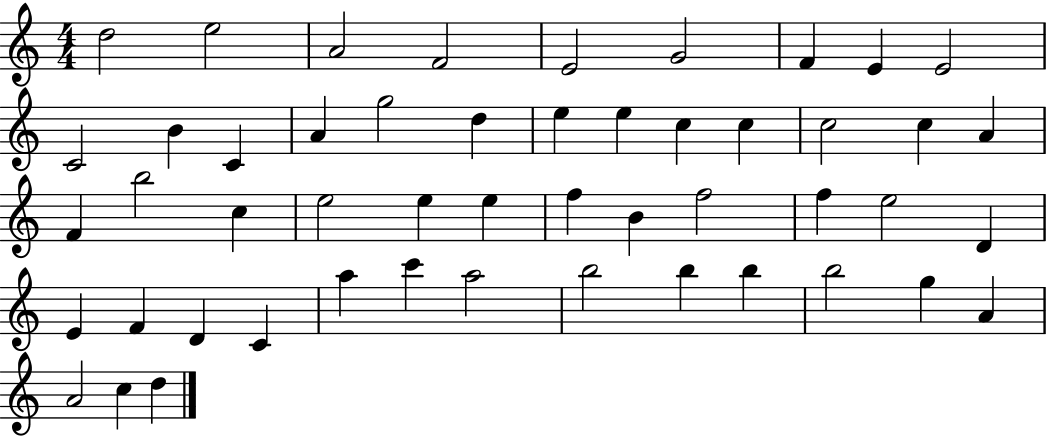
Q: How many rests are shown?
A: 0